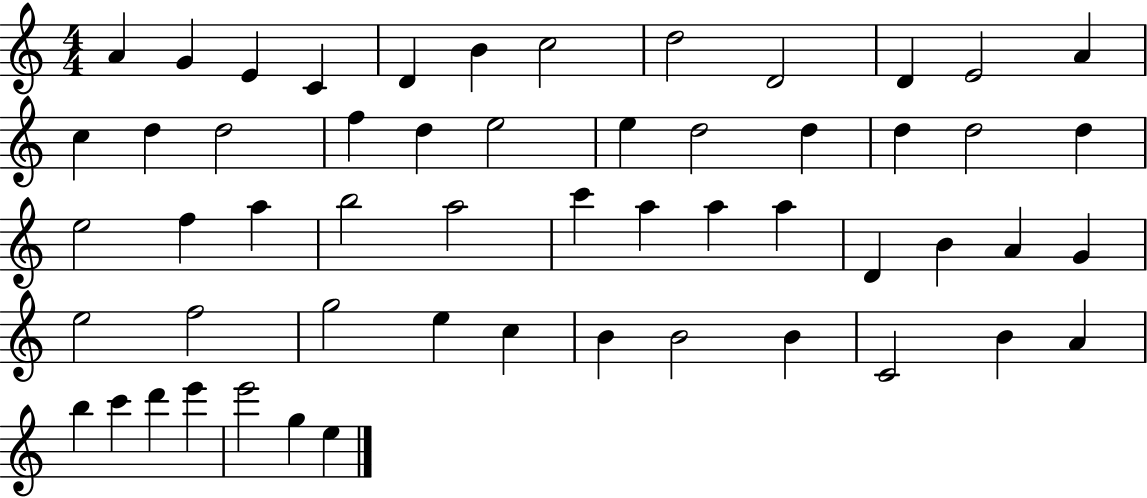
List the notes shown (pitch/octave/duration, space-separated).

A4/q G4/q E4/q C4/q D4/q B4/q C5/h D5/h D4/h D4/q E4/h A4/q C5/q D5/q D5/h F5/q D5/q E5/h E5/q D5/h D5/q D5/q D5/h D5/q E5/h F5/q A5/q B5/h A5/h C6/q A5/q A5/q A5/q D4/q B4/q A4/q G4/q E5/h F5/h G5/h E5/q C5/q B4/q B4/h B4/q C4/h B4/q A4/q B5/q C6/q D6/q E6/q E6/h G5/q E5/q